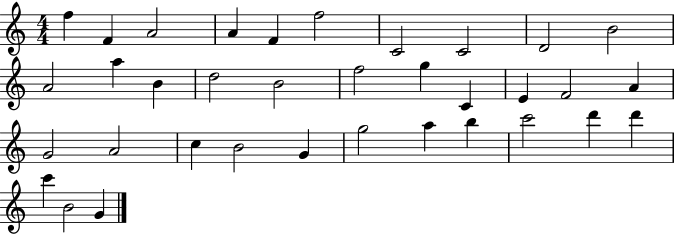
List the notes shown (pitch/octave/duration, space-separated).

F5/q F4/q A4/h A4/q F4/q F5/h C4/h C4/h D4/h B4/h A4/h A5/q B4/q D5/h B4/h F5/h G5/q C4/q E4/q F4/h A4/q G4/h A4/h C5/q B4/h G4/q G5/h A5/q B5/q C6/h D6/q D6/q C6/q B4/h G4/q